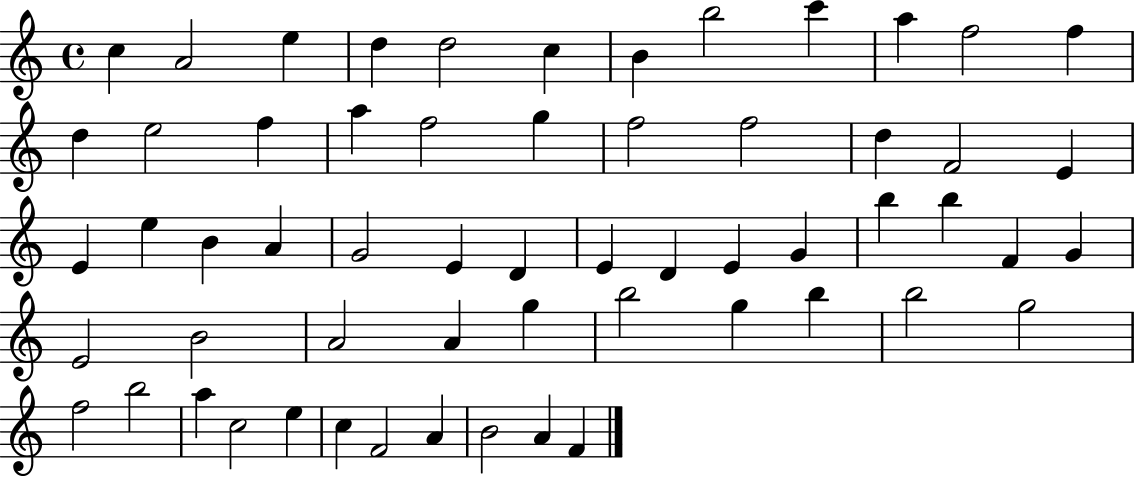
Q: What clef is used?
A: treble